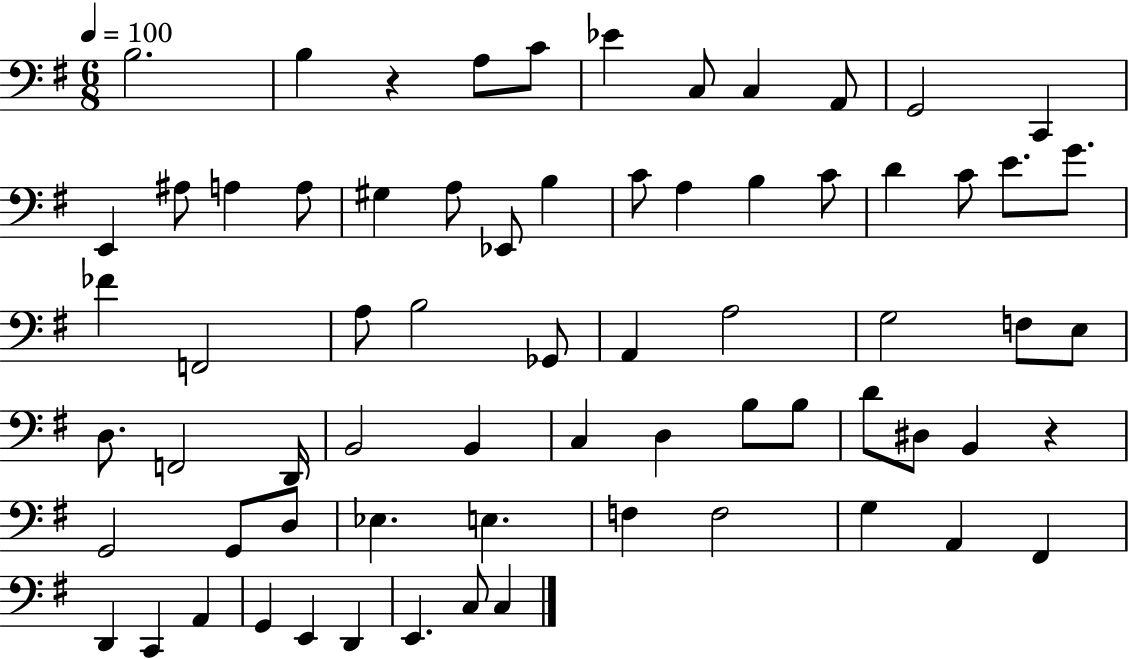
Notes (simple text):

B3/h. B3/q R/q A3/e C4/e Eb4/q C3/e C3/q A2/e G2/h C2/q E2/q A#3/e A3/q A3/e G#3/q A3/e Eb2/e B3/q C4/e A3/q B3/q C4/e D4/q C4/e E4/e. G4/e. Fb4/q F2/h A3/e B3/h Gb2/e A2/q A3/h G3/h F3/e E3/e D3/e. F2/h D2/s B2/h B2/q C3/q D3/q B3/e B3/e D4/e D#3/e B2/q R/q G2/h G2/e D3/e Eb3/q. E3/q. F3/q F3/h G3/q A2/q F#2/q D2/q C2/q A2/q G2/q E2/q D2/q E2/q. C3/e C3/q